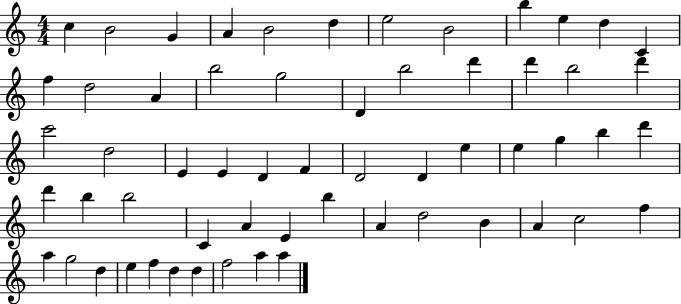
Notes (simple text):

C5/q B4/h G4/q A4/q B4/h D5/q E5/h B4/h B5/q E5/q D5/q C4/q F5/q D5/h A4/q B5/h G5/h D4/q B5/h D6/q D6/q B5/h D6/q C6/h D5/h E4/q E4/q D4/q F4/q D4/h D4/q E5/q E5/q G5/q B5/q D6/q D6/q B5/q B5/h C4/q A4/q E4/q B5/q A4/q D5/h B4/q A4/q C5/h F5/q A5/q G5/h D5/q E5/q F5/q D5/q D5/q F5/h A5/q A5/q